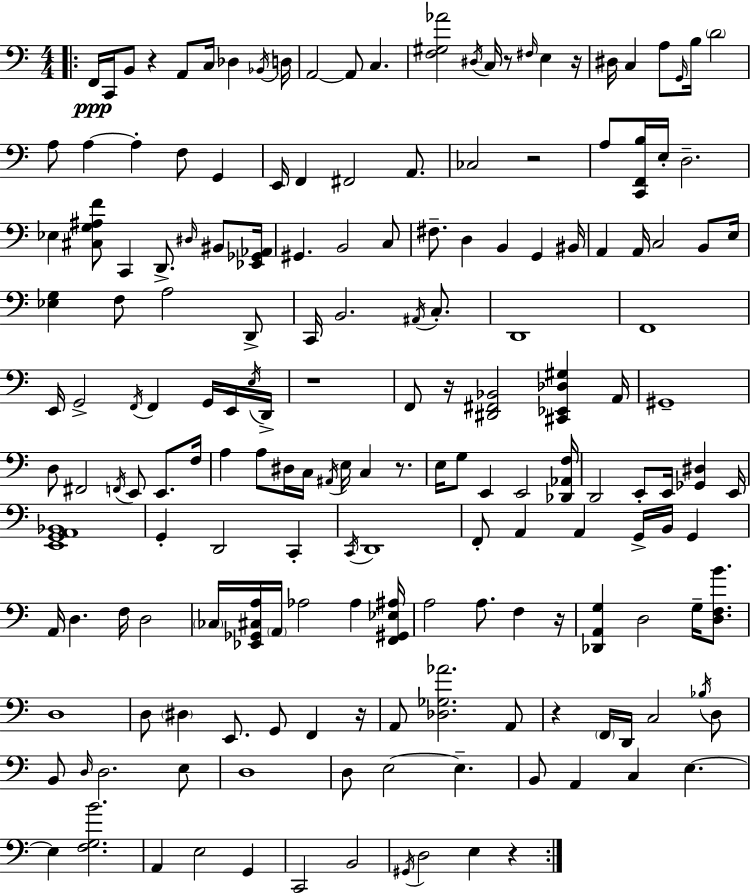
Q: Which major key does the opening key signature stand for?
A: C major